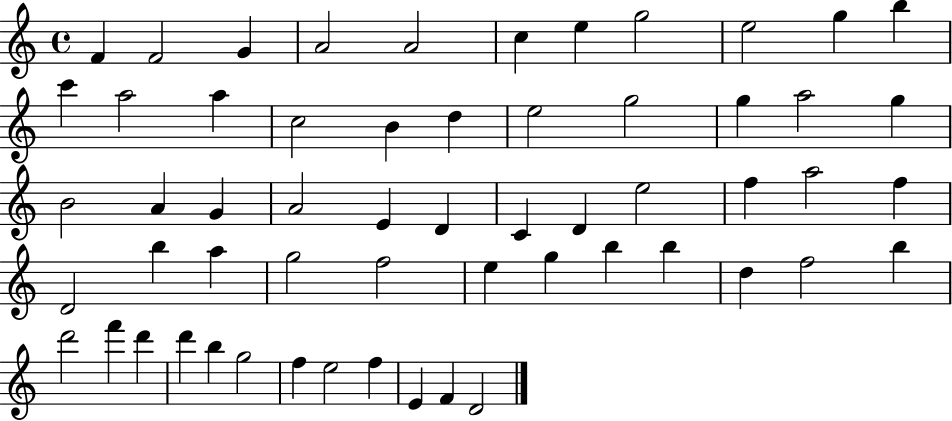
F4/q F4/h G4/q A4/h A4/h C5/q E5/q G5/h E5/h G5/q B5/q C6/q A5/h A5/q C5/h B4/q D5/q E5/h G5/h G5/q A5/h G5/q B4/h A4/q G4/q A4/h E4/q D4/q C4/q D4/q E5/h F5/q A5/h F5/q D4/h B5/q A5/q G5/h F5/h E5/q G5/q B5/q B5/q D5/q F5/h B5/q D6/h F6/q D6/q D6/q B5/q G5/h F5/q E5/h F5/q E4/q F4/q D4/h